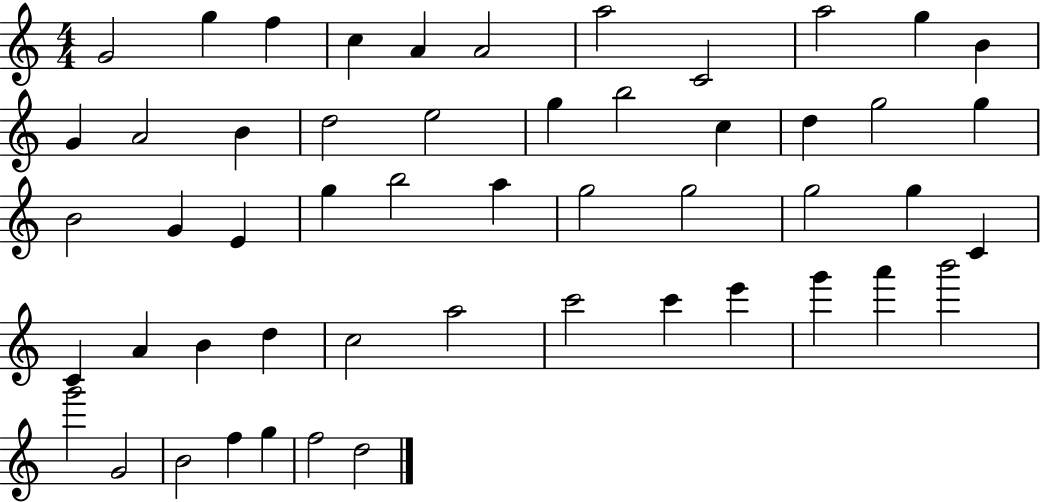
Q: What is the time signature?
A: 4/4